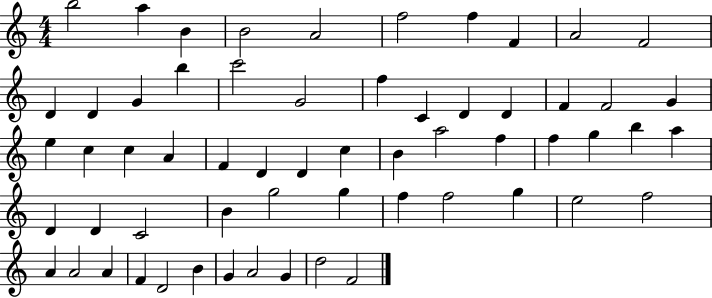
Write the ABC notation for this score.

X:1
T:
M:4/4
L:1/8
K:C
b4 a2 B2 | B4 A4 | f4 f2 F2 | A4 F4 |
D2 D2 G2 b2 | c'4 G4 | f2 C2 D2 D2 | F2 F4 G2 |
e2 c2 c2 A2 | F2 D2 D2 c2 | B2 a4 f2 | f2 g2 b2 a2 |
D2 D2 C4 | B2 g4 g2 | f2 f4 g2 | e4 f4 |
A2 A4 A2 | F2 D4 B2 | G2 A4 G2 | d4 F4 |]